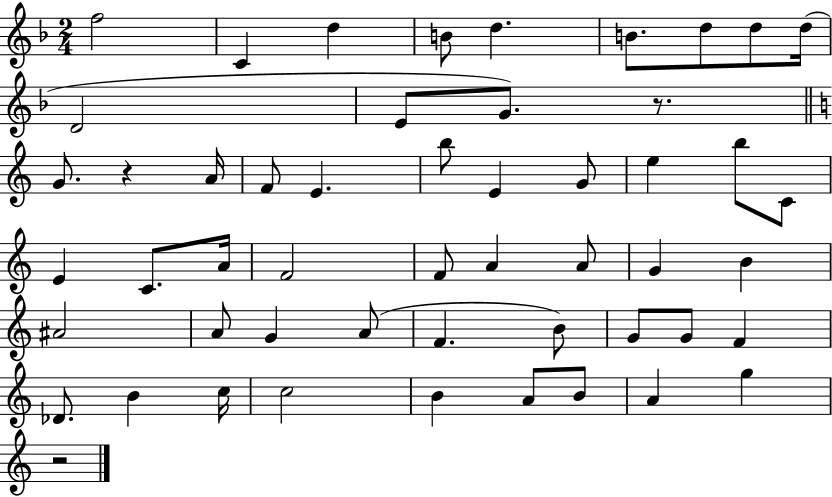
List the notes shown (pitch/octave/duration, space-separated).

F5/h C4/q D5/q B4/e D5/q. B4/e. D5/e D5/e D5/s D4/h E4/e G4/e. R/e. G4/e. R/q A4/s F4/e E4/q. B5/e E4/q G4/e E5/q B5/e C4/e E4/q C4/e. A4/s F4/h F4/e A4/q A4/e G4/q B4/q A#4/h A4/e G4/q A4/e F4/q. B4/e G4/e G4/e F4/q Db4/e. B4/q C5/s C5/h B4/q A4/e B4/e A4/q G5/q R/h